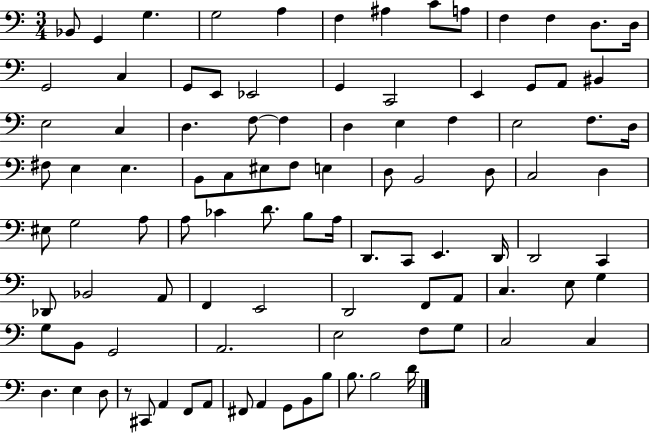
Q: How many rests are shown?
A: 1